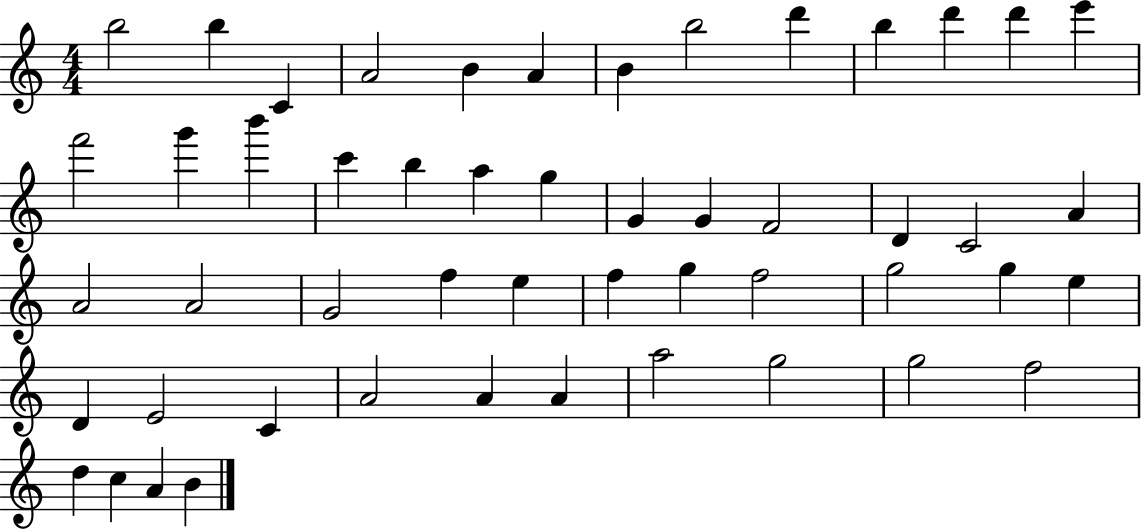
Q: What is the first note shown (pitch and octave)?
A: B5